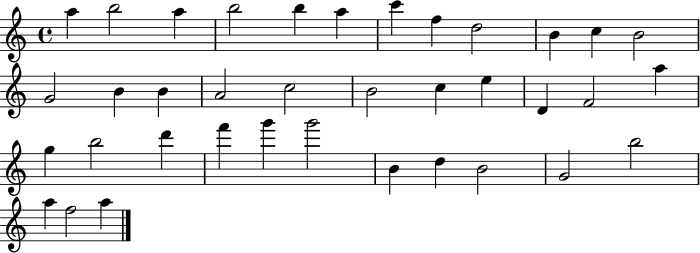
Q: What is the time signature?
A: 4/4